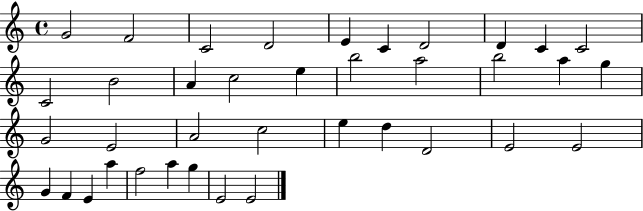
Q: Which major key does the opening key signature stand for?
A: C major